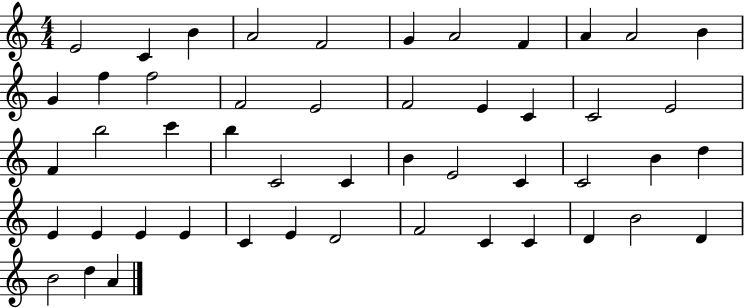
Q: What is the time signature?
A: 4/4